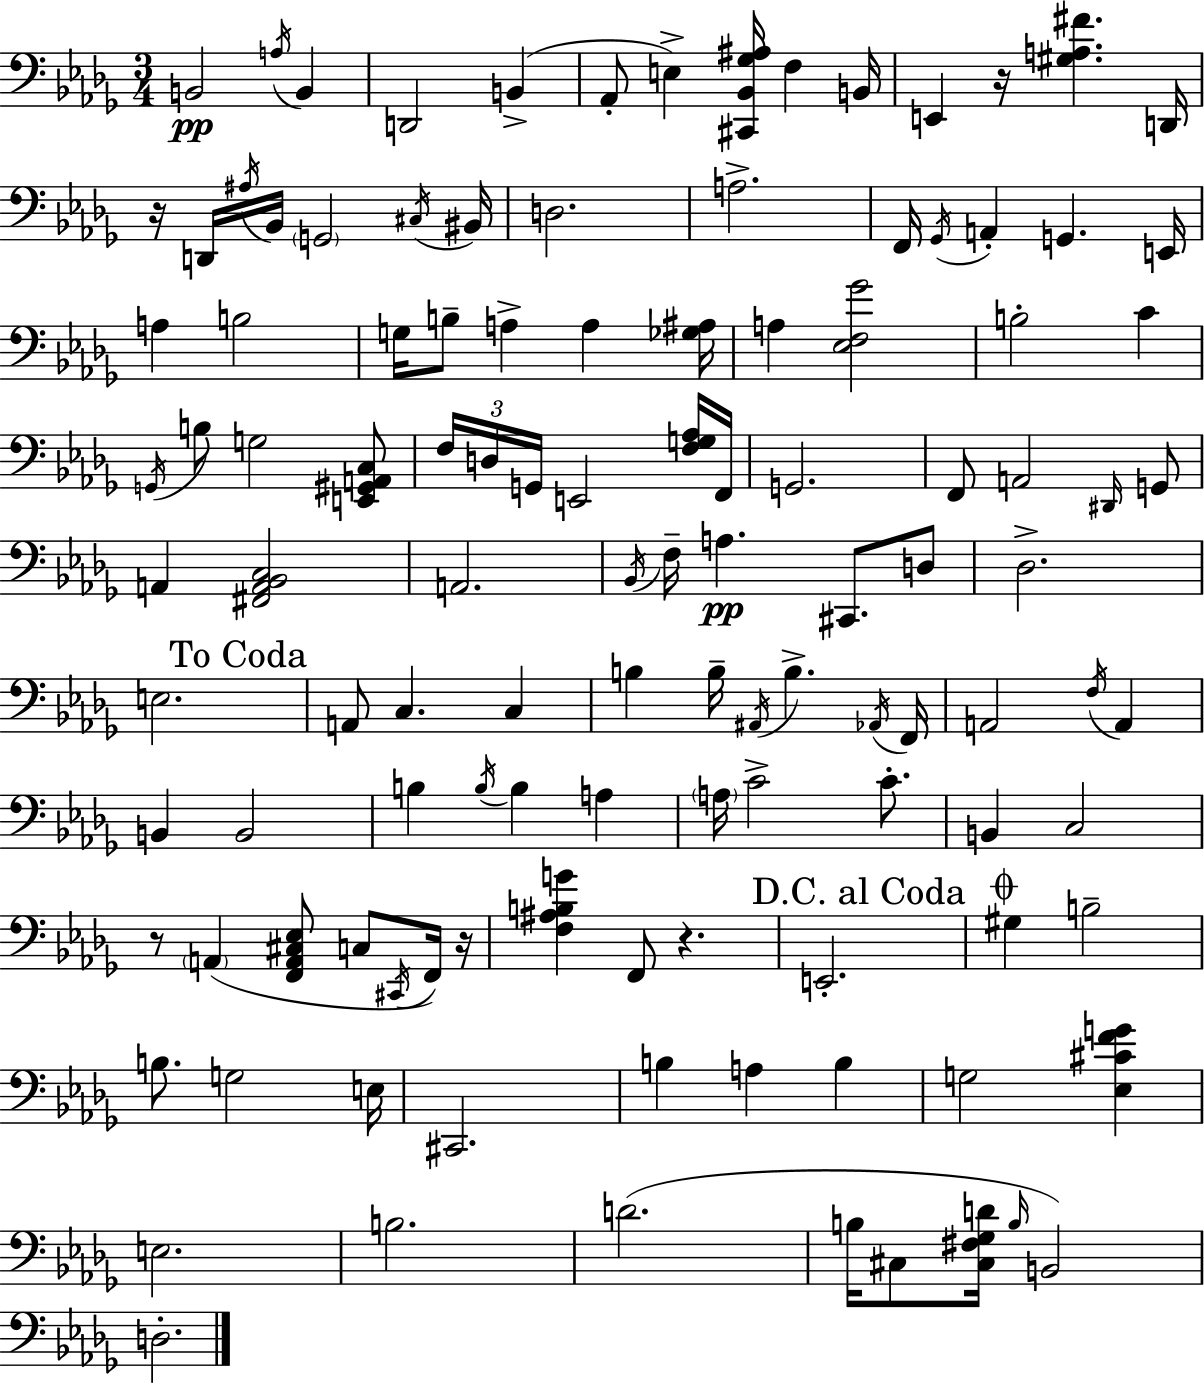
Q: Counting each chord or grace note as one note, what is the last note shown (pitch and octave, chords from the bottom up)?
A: D3